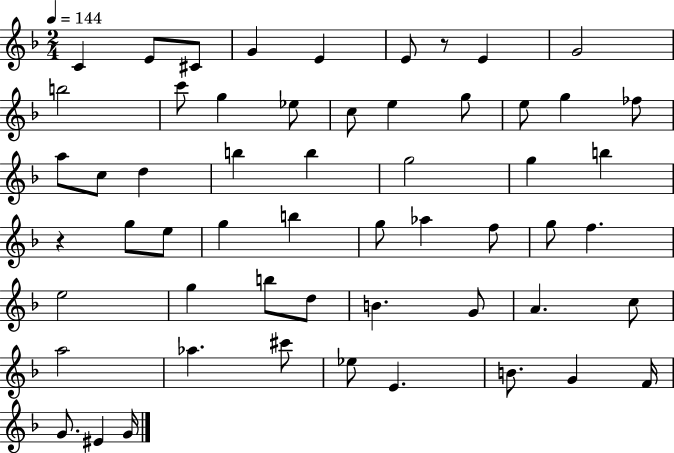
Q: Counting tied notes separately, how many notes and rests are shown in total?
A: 56